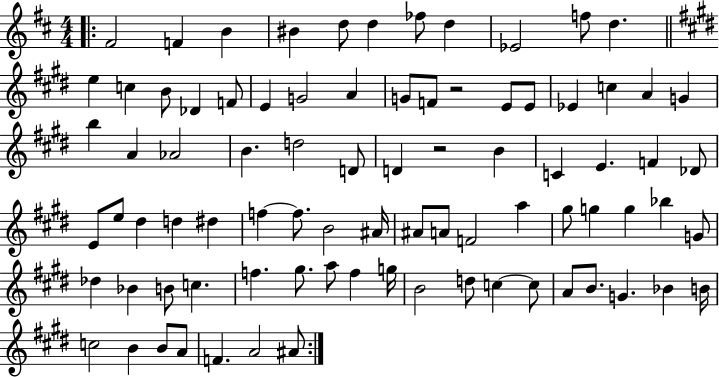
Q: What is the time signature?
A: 4/4